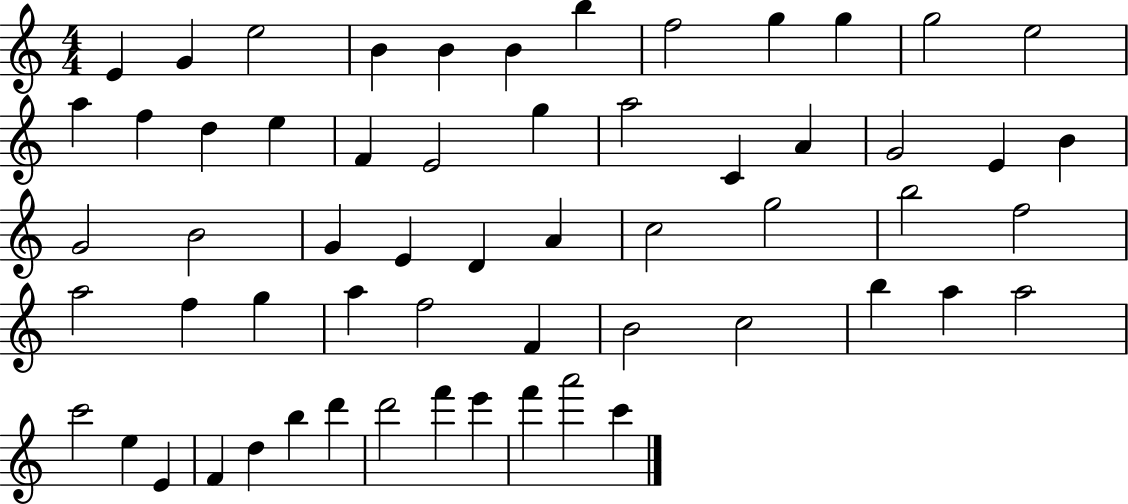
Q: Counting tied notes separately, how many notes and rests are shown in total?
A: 59